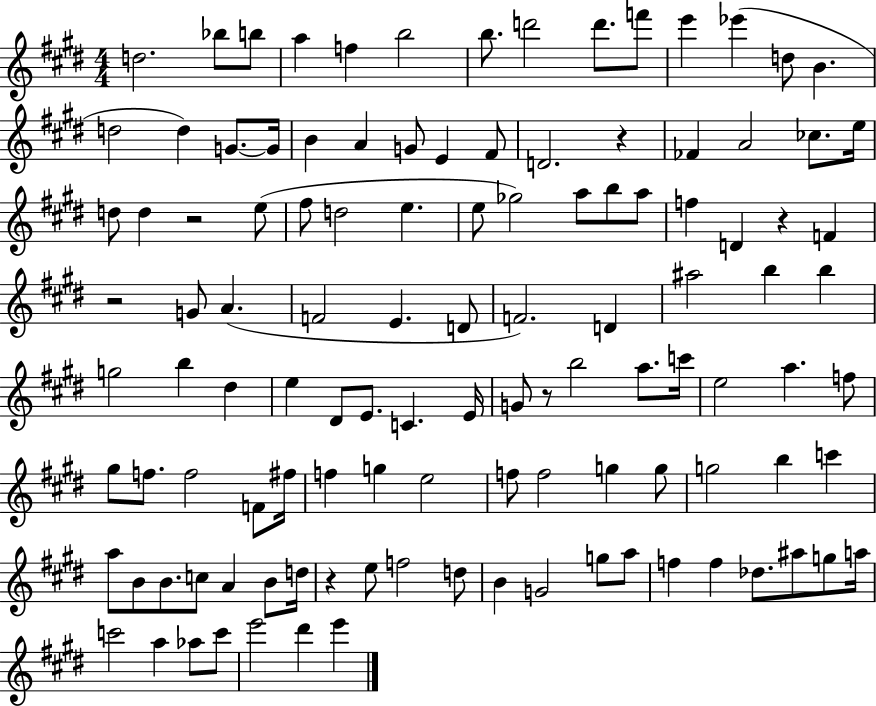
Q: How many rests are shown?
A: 6